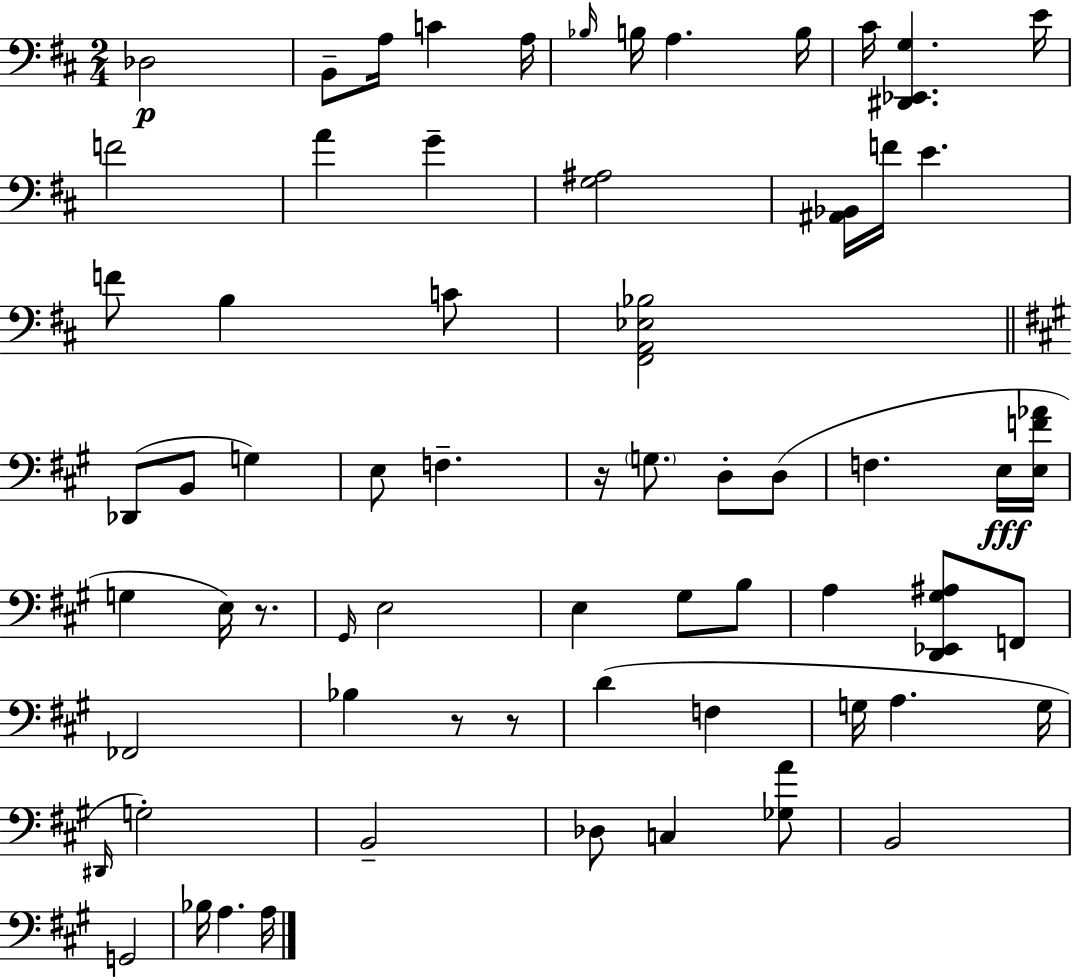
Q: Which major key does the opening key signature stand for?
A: D major